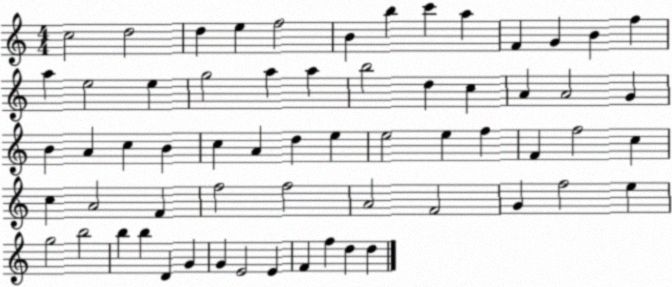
X:1
T:
M:4/4
L:1/8
K:C
c4 d4 | d2 e2 f4 | B2 b2 c'2 a2 | F2 G2 B2 f2 |
a2 e4 e2 | g4 a2 a2 | b4 d2 c2 | A2 A4 G2 |
B2 A2 c2 B2 | c2 A2 d2 e2 | e4 e2 f2 | F2 f4 c2 |
c2 A4 F2 | f4 f4 | A4 F4 | G2 f4 e2 |
g4 b4 | b2 b2 D2 G2 | G2 E4 E2 | F2 f2 d2 d2 |]